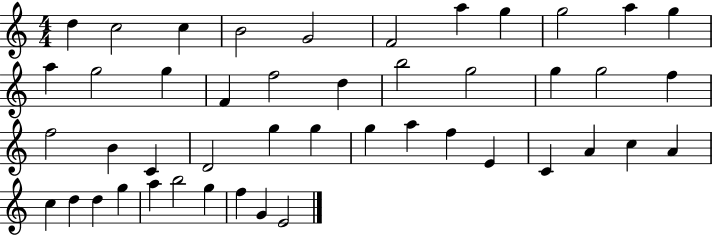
{
  \clef treble
  \numericTimeSignature
  \time 4/4
  \key c \major
  d''4 c''2 c''4 | b'2 g'2 | f'2 a''4 g''4 | g''2 a''4 g''4 | \break a''4 g''2 g''4 | f'4 f''2 d''4 | b''2 g''2 | g''4 g''2 f''4 | \break f''2 b'4 c'4 | d'2 g''4 g''4 | g''4 a''4 f''4 e'4 | c'4 a'4 c''4 a'4 | \break c''4 d''4 d''4 g''4 | a''4 b''2 g''4 | f''4 g'4 e'2 | \bar "|."
}